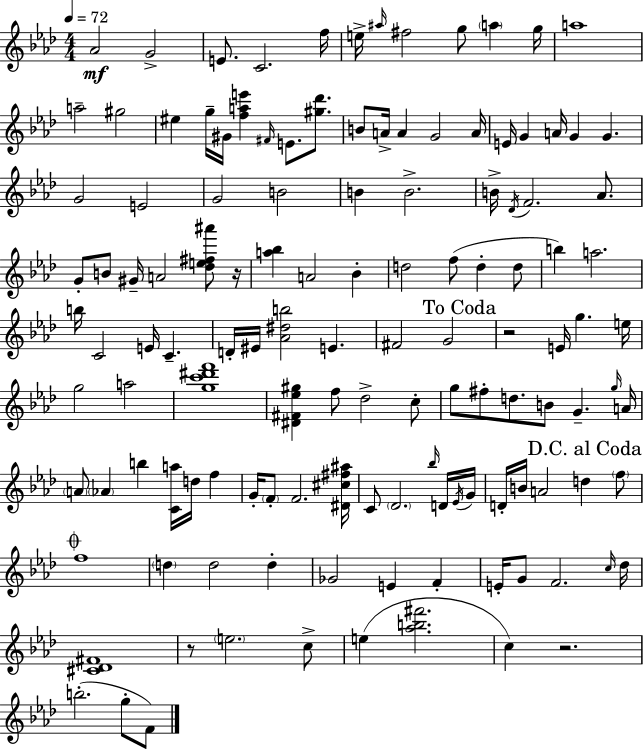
{
  \clef treble
  \numericTimeSignature
  \time 4/4
  \key f \minor
  \tempo 4 = 72
  aes'2\mf g'2-> | e'8. c'2. f''16 | e''16-> \grace { ais''16 } fis''2 g''8 \parenthesize a''4 g''16 | a''1 | \break a''2-- gis''2 | eis''4 g''16-- gis'16 <f'' a'' e'''>4 \grace { fis'16 } e'8. <gis'' des'''>8. | b'8 a'16-> a'4 g'2 a'16 | e'16 g'4 a'16 g'4 g'4. | \break g'2 e'2 | g'2 b'2 | b'4 b'2.-> | b'16-> \acciaccatura { des'16 } f'2. aes'8. | \break g'8-. b'8 gis'16-- a'2 <des'' e'' fis'' ais'''>8 r16 | <a'' bes''>4 a'2 bes'4-. | d''2 f''8( d''4-. d''8 | b''4) a''2. | \break b''16 c'2 e'16 c'4.-- | d'16-. eis'16 <aes' dis'' b''>2 e'4. | fis'2 g'2 | \once \override Score.RehearsalMark.break-visibility = #begin-of-line-invisible \once \override Score.RehearsalMark.self-alignment-X = #RIGHT \mark "To Coda" r2 e'16 g''4. e''16 | \break g''2 a''2 | <g'' c''' dis''' f'''>1 | <dis' fis' ees'' gis''>4 f''8 des''2-> c''8-. | g''8 fis''8-. d''8. b'8 g'4.-- \grace { g''16 } a'16 | \break \parenthesize a'8 \parenthesize aes'4 b''4 <c' a''>16 d''16 f''4 | g'16-. \parenthesize f'8-. f'2. <dis' cis'' fis'' ais''>16 | c'8 \parenthesize des'2. \grace { bes''16 } d'16 \acciaccatura { ees'16 } g'16 | d'16-. b'16 a'2 d''4 \parenthesize f''8 | \break \once \override Score.RehearsalMark.break-visibility = #begin-of-line-invisible \once \override Score.RehearsalMark.self-alignment-X = #RIGHT \mark "D.C. al Coda" <>^\markup { \musicglyph "scripts.coda" } f''1 | \parenthesize d''4 d''2 d''4-. | ges'2 e'4 f'4-. | e'16-. g'8 f'2. \grace { c''16 } des''16 | \break <cis' des' fis'>1 | r8 \parenthesize e''2. c''8-> | e''4( <aes'' b'' fis'''>2. | c''4) r2. | \break b''2.-.( g''8-. f'8) | \bar "|."
}